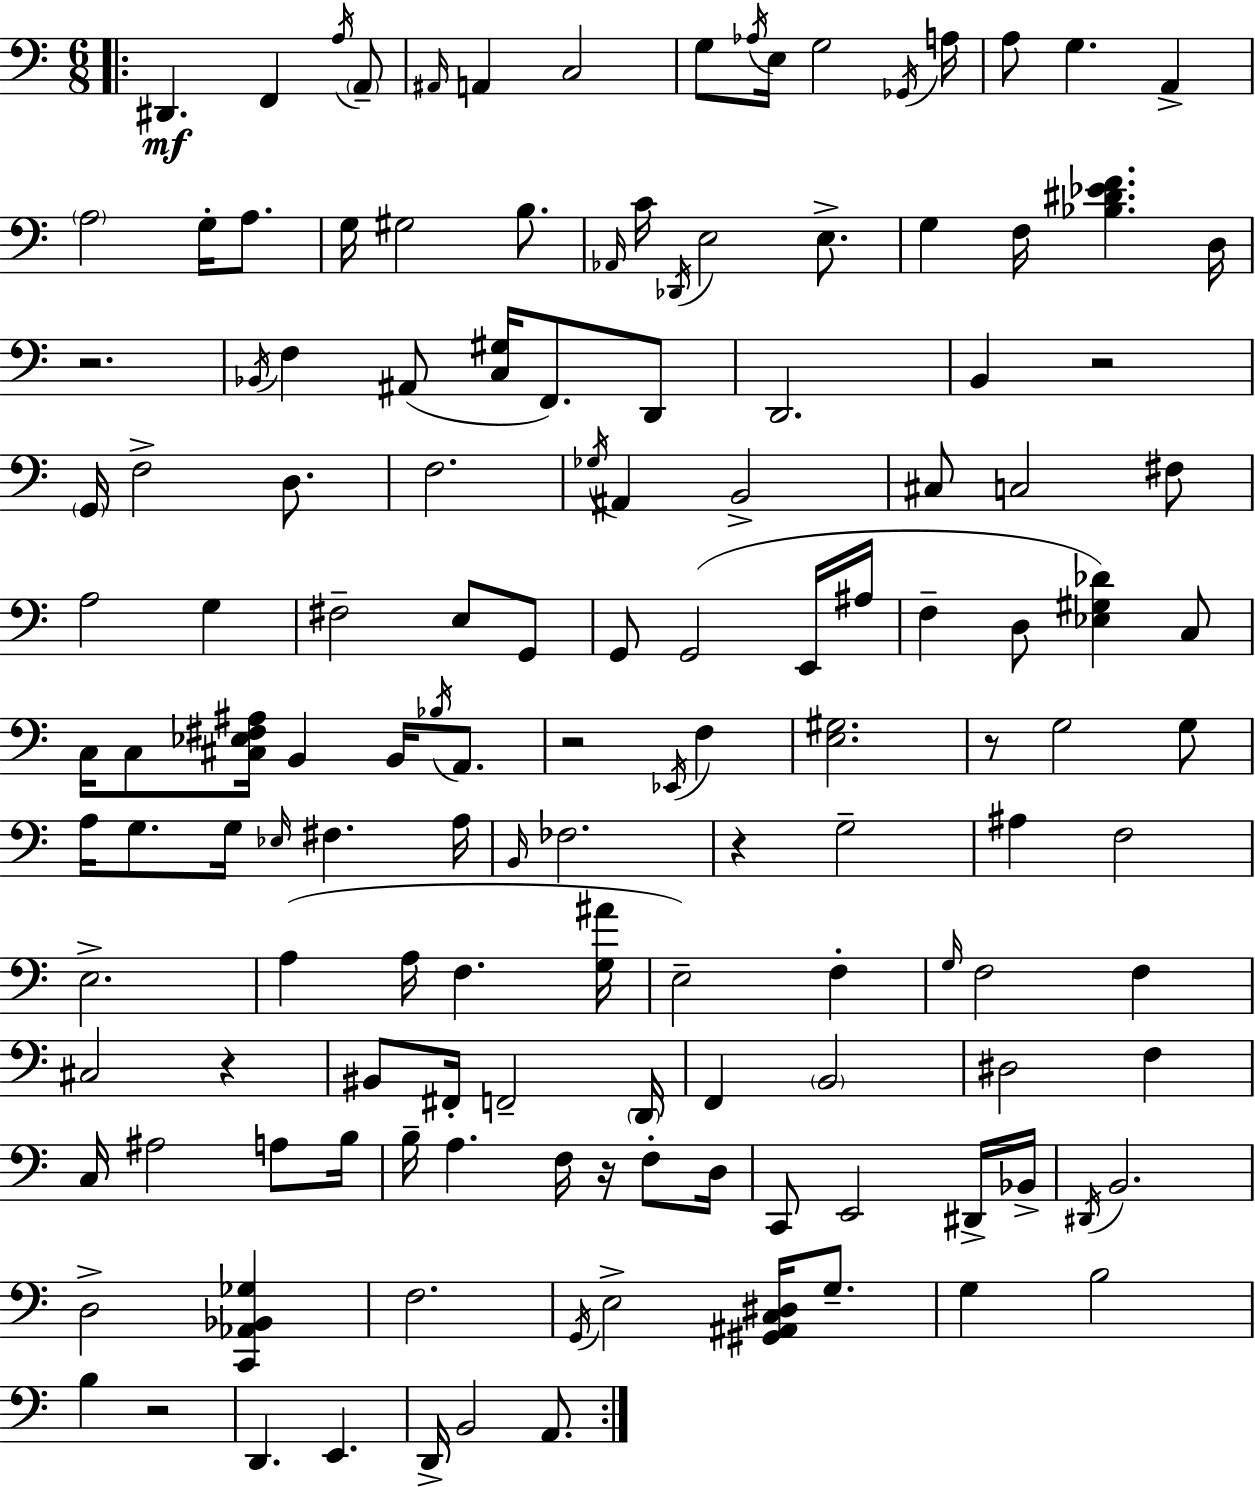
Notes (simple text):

D#2/q. F2/q {A3/s} A2/e {A#2/s} A2/q C3/h G3/e {Ab3/s} E3/s G3/h {Gb2/s} A3/s A3/e G3/q. A2/q A3/h G3/s A3/e. G3/s G#3/h B3/e. {Ab2/s} C4/s {Db2/s} E3/h E3/e. G3/q F3/s [Bb3,D#4,Eb4,F4]/q. D3/s R/h. {Bb2/s} F3/q A#2/e [C3,G#3]/s F2/e. D2/e D2/h. B2/q R/h G2/s F3/h D3/e. F3/h. {Gb3/s} A#2/q B2/h C#3/e C3/h F#3/e A3/h G3/q F#3/h E3/e G2/e G2/e G2/h E2/s A#3/s F3/q D3/e [Eb3,G#3,Db4]/q C3/e C3/s C3/e [C#3,Eb3,F#3,A#3]/s B2/q B2/s {Bb3/s} A2/e. R/h {Eb2/s} F3/q [E3,G#3]/h. R/e G3/h G3/e A3/s G3/e. G3/s {Eb3/s} F#3/q. A3/s {B2/s} Fb3/h. R/q G3/h A#3/q F3/h E3/h. A3/q A3/s F3/q. [G3,A#4]/s E3/h F3/q {G3/s} F3/h F3/q C#3/h R/q B#2/e F#2/s F2/h D2/s F2/q B2/h D#3/h F3/q C3/s A#3/h A3/e B3/s B3/s A3/q. F3/s R/s F3/e D3/s C2/e E2/h D#2/s Bb2/s {D#2/s} B2/h. D3/h [C2,Ab2,Bb2,Gb3]/q F3/h. {G2/s} E3/h [G#2,A#2,C3,D#3]/s G3/e. G3/q B3/h B3/q R/h D2/q. E2/q. D2/s B2/h A2/e.